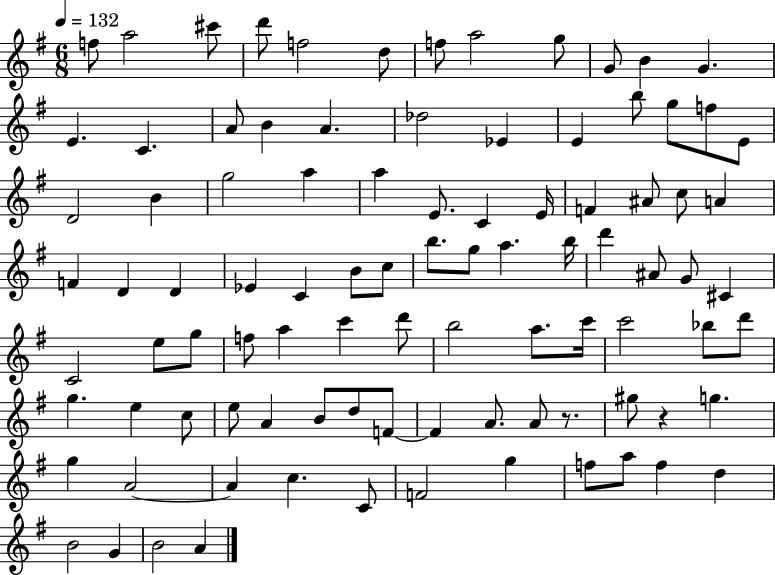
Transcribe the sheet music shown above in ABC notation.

X:1
T:
M:6/8
L:1/8
Q:1/4=132
K:G
=f a4 ^c' | d' =f4 d | =f a4 g | G B2 G3 |
E3 C3 | A B2 A3 | _d4 _E2 | E2 b g =f E |
D4 B2 | g4 a2 | a2 E3/2 C2 E/2 | =F2 ^A c =A2 |
=F2 D2 D2 | _E2 C2 B c | b3/2 g a3 b/2 | d'2 ^A G ^C2 |
C4 e g | =f a2 c'2 d' | b4 a3/2 c'/2 | c'4 _b d' |
g3 e2 c | e A2 B d =F- | =F2 A3/2 A z3/2 | ^g z2 =g3 |
g2 A4- | A2 c3 C | =F4 g2 | =f a =f2 d2 |
B4 G2 | B4 A2 |]